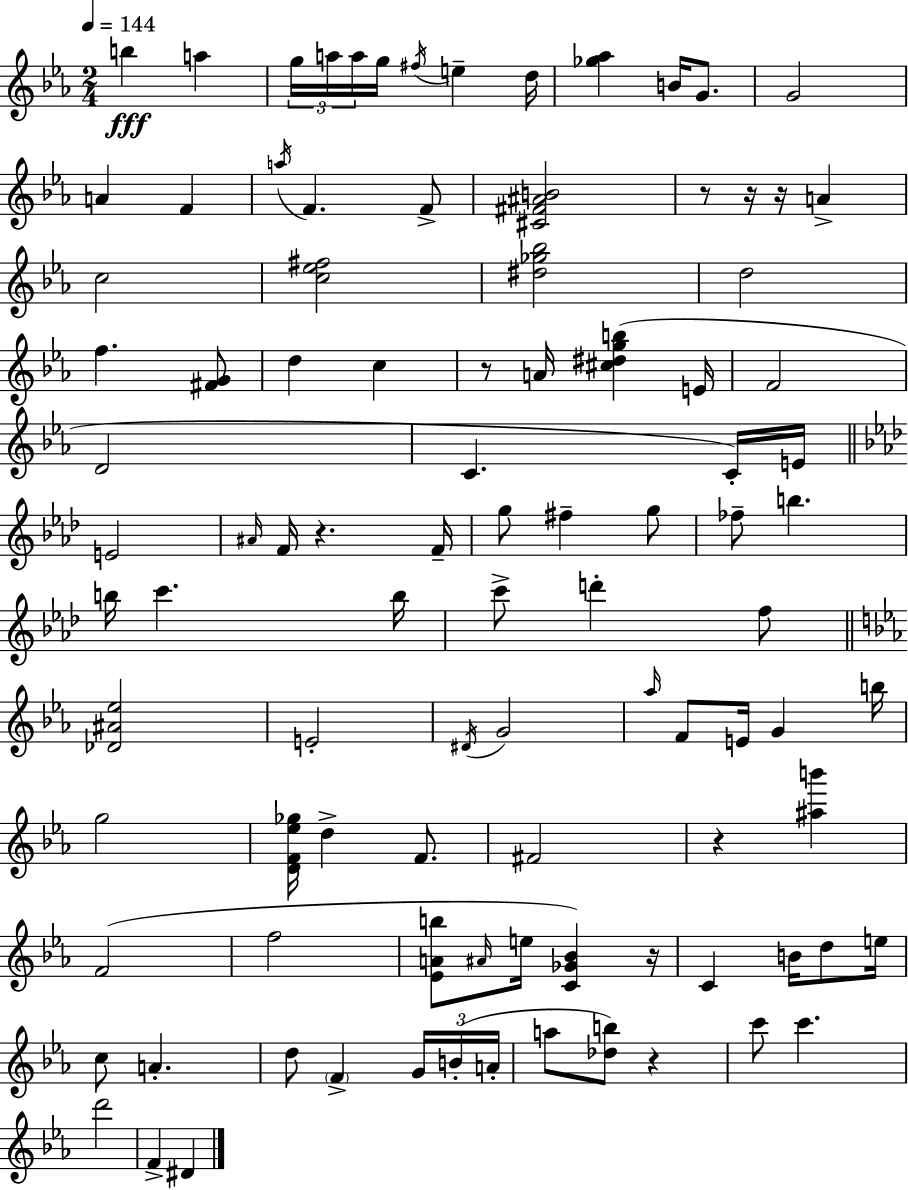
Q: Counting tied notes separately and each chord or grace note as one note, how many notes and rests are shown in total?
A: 98